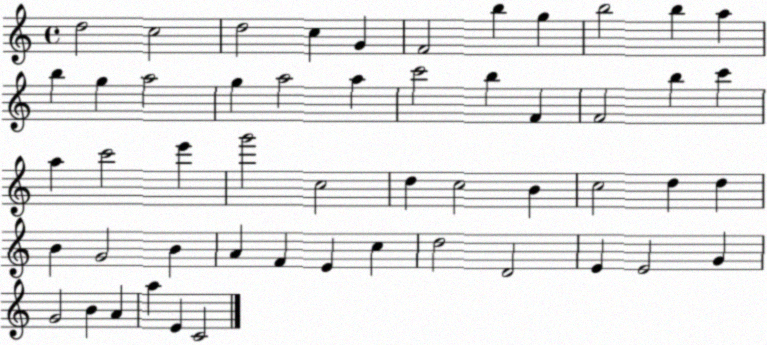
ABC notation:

X:1
T:
M:C
L:1/8
K:C
d4 c4 | d4 c2 G2 | F4 b2 g2 | b4 b2 a2 |
b2 g2 a4 | g2 a4 a2 | c'4 b2 F2 | F4 b2 c'2 |
a2 c'4 e'2 | g'4 c4 | d2 c4 B2 | c4 d2 d2 |
B2 G4 B2 | A2 F2 E2 c2 | d4 D4 | E2 E4 G2 |
G4 B2 A2 | a2 E2 C4 |]